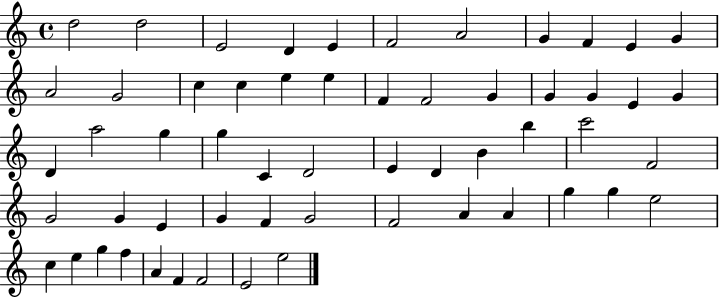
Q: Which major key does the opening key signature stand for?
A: C major